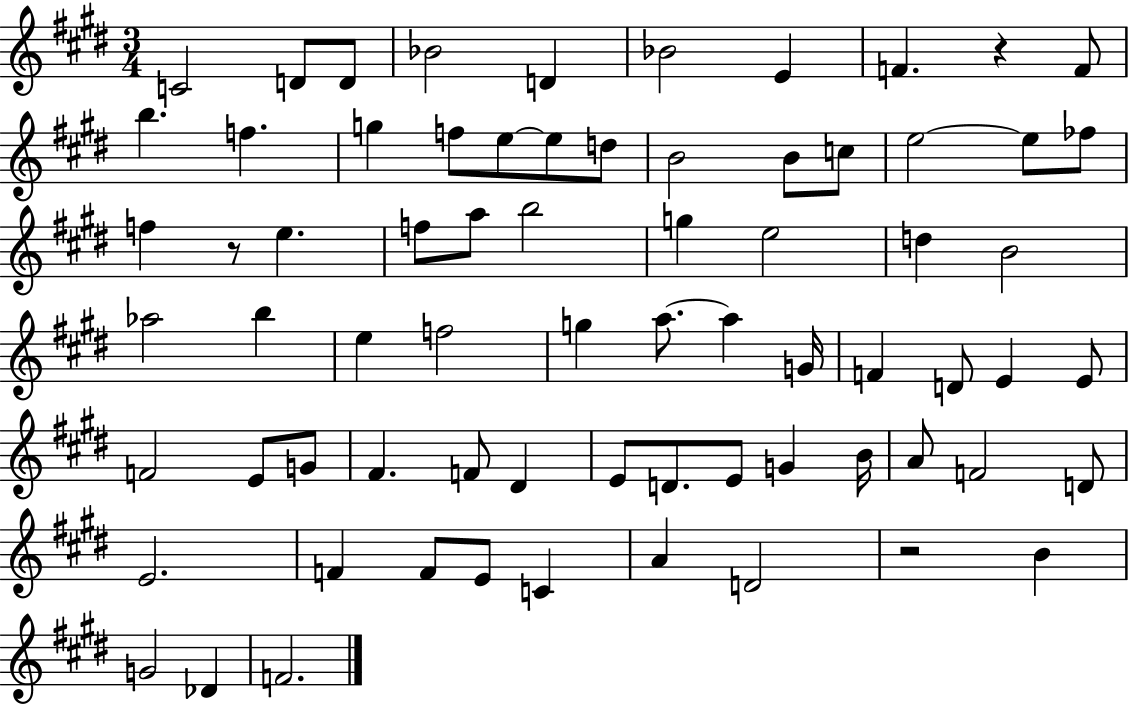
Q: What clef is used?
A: treble